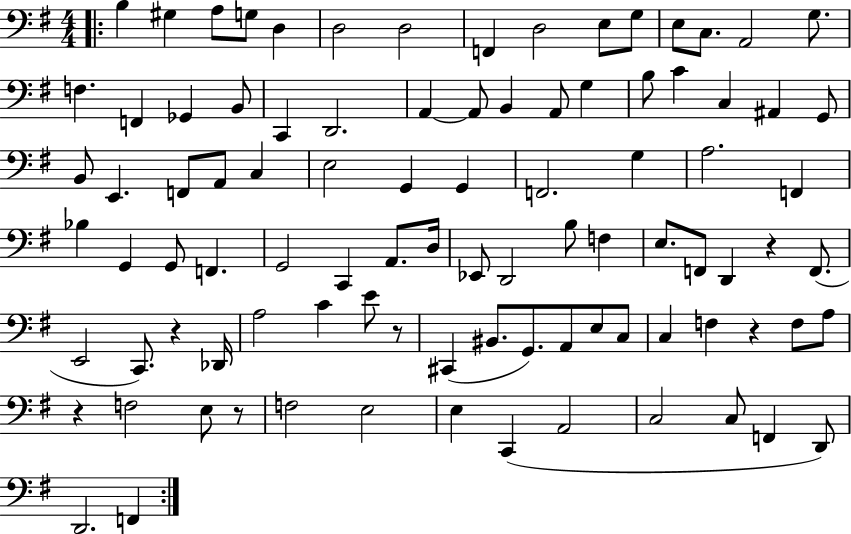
X:1
T:
M:4/4
L:1/8
K:G clef=bass
|: B,2 ^G,2 A, =G, D,2 | D,4 D,4 | =F,,2 D,4 E, G, | E, C,3/2 A,,4 G,3/2 |
=F,3 =F,,2 _G,,2 B,, | C,,2 D,,6 | A,,2- A,, B,,2 A,, G,2 | B, C2 C,2 ^A,,2 G,, |
B,, E,,3 =F,, A,, C,2 | E,4 G,,2 G,,2 | =F,,6 G,2 | A,6 =F,,2 |
_B,2 G,,2 G,, =F,,3 | G,,4 C,,2 A,,3/2 D,/2 | _E,, D,,4 B, =F,2 | E,3/2 =F,, D,,2 z2 (=F,,3/2 |
E,,4 C,,3/2) z2 _D,,/2 | A,4 C2 E z | (^C,,2 ^B,,3/2 G,,3/2) A,, E, =C, | C,2 =F,2 z2 =F, A, |
z2 =F,4 E, z | =F,4 E,4 | E,2 (C,,2 A,,4 | C,4 C, =F,,2 D,,) |
D,,6 =F,,2 :|